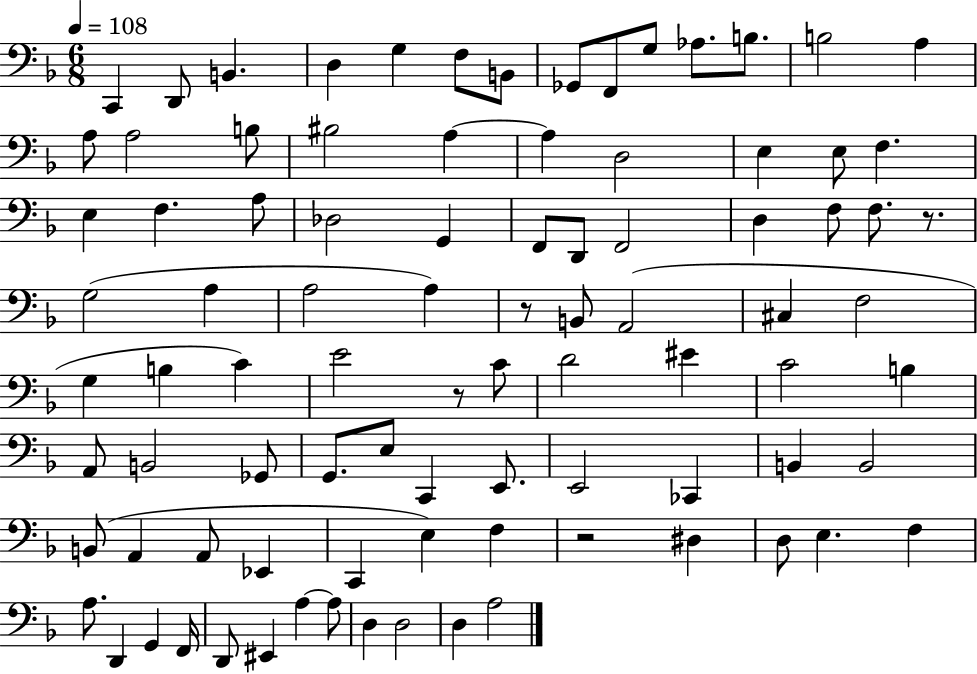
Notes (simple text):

C2/q D2/e B2/q. D3/q G3/q F3/e B2/e Gb2/e F2/e G3/e Ab3/e. B3/e. B3/h A3/q A3/e A3/h B3/e B#3/h A3/q A3/q D3/h E3/q E3/e F3/q. E3/q F3/q. A3/e Db3/h G2/q F2/e D2/e F2/h D3/q F3/e F3/e. R/e. G3/h A3/q A3/h A3/q R/e B2/e A2/h C#3/q F3/h G3/q B3/q C4/q E4/h R/e C4/e D4/h E#4/q C4/h B3/q A2/e B2/h Gb2/e G2/e. E3/e C2/q E2/e. E2/h Cb2/q B2/q B2/h B2/e A2/q A2/e Eb2/q C2/q E3/q F3/q R/h D#3/q D3/e E3/q. F3/q A3/e. D2/q G2/q F2/s D2/e E#2/q A3/q A3/e D3/q D3/h D3/q A3/h